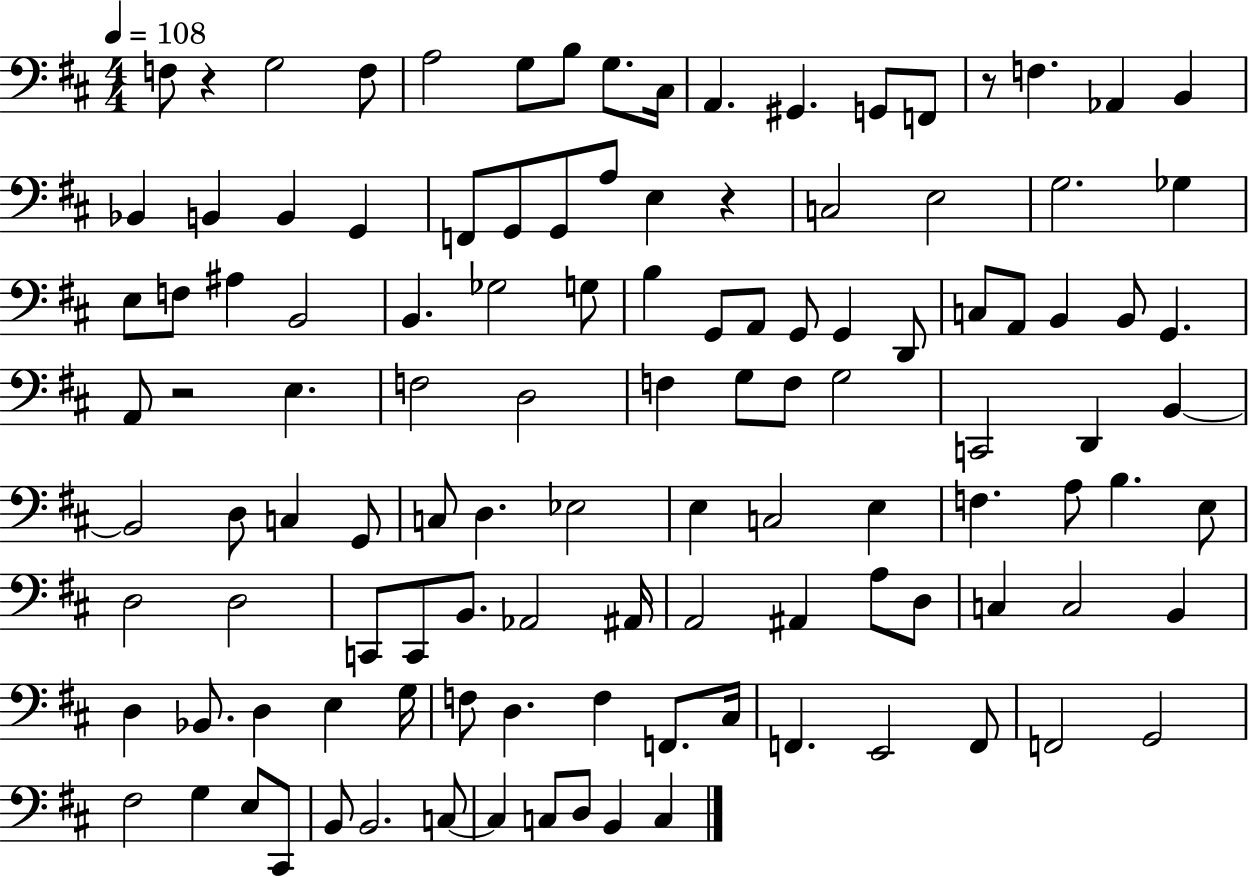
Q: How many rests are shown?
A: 4